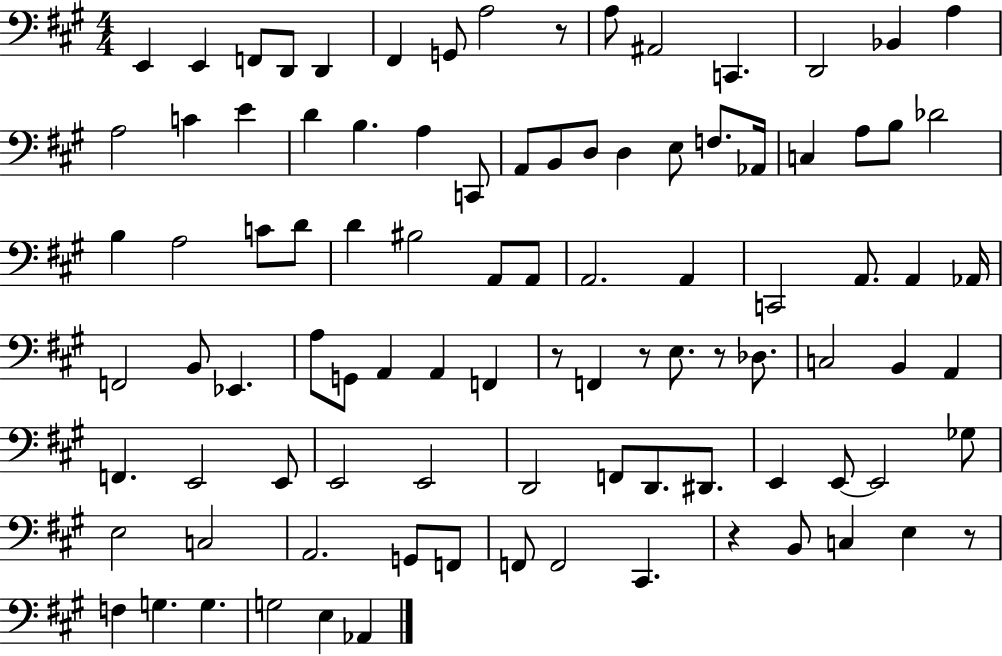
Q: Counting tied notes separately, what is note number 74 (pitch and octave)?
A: E3